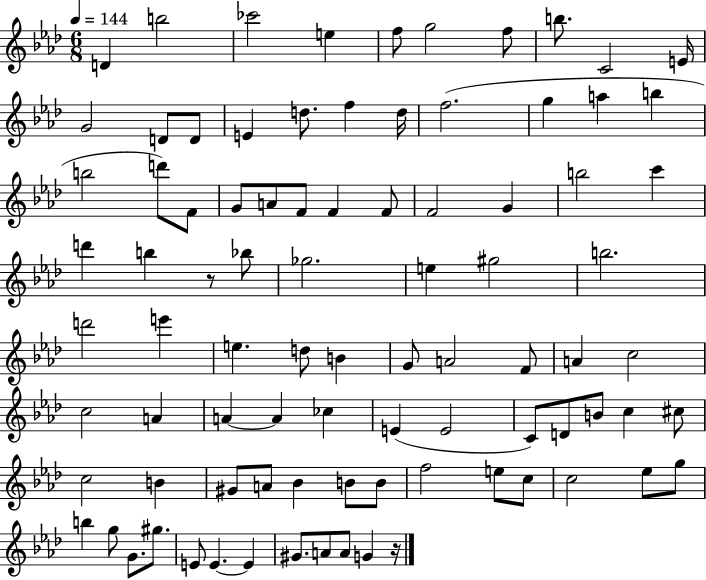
X:1
T:
M:6/8
L:1/8
Q:1/4=144
K:Ab
=D2 =b4 | _c'4 =e2 | f g4 f | =b3/2 C4 =E/2 |
G4 =D =D | =E2 =d3/2 f2 =d/2 | (f6 | g2 =a2 =b2 |
=b4 =d') F | G =A F F2 F | F4 G2 | =b4 c'2 |
=d'2 =b2 z _b | _g6 | =e2 ^g4 | =b6 |
=d'4 =e'2 | =e3 =d =B2 | G =A4 F | =A2 c4 |
c4 =A2 | =A2- =A2 _c2 | (=E2 =E4 | C) =D =B c2 ^c |
c4 =B2 | ^G =A B2 =B =B | f4 =e c | c4 e g |
=b2 g G3/2 ^g3/2 | =E =E3- =E2 | ^G3/2 =A =A =G2 z/2 |]